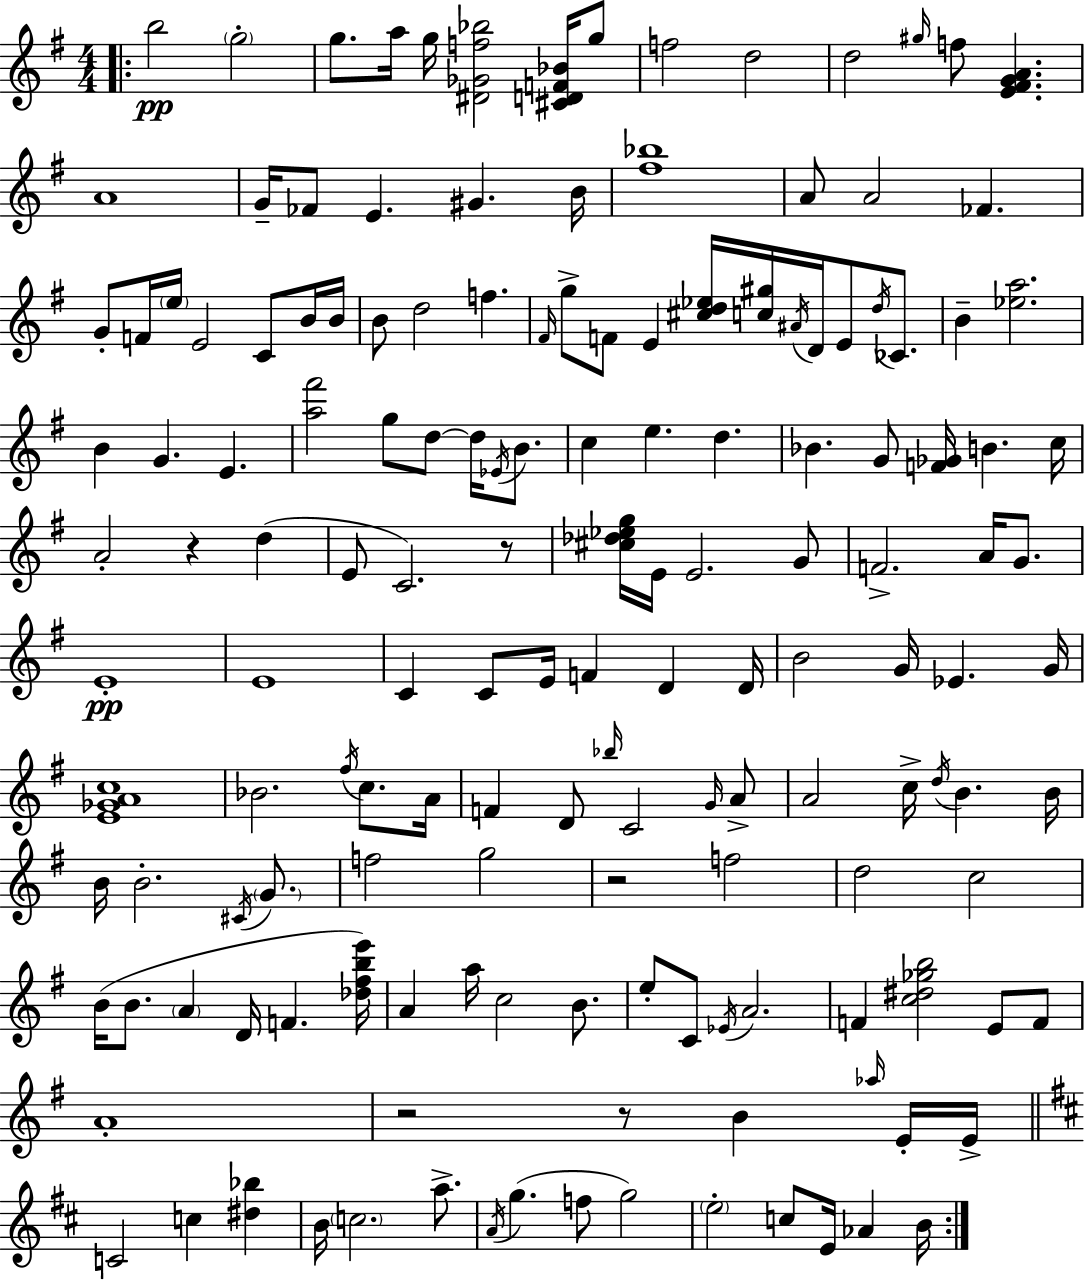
B5/h G5/h G5/e. A5/s G5/s [D#4,Gb4,F5,Bb5]/h [C#4,D4,F4,Bb4]/s G5/e F5/h D5/h D5/h {G#5/s} F5/e [E4,F#4,G4,A4]/q. A4/w G4/s Fb4/e E4/q. G#4/q. B4/s [F#5,Bb5]/w A4/e A4/h Fb4/q. G4/e F4/s E5/s E4/h C4/e B4/s B4/s B4/e D5/h F5/q. {F#4/s} G5/e F4/e E4/q [C#5,D5,Eb5]/s [C5,G#5]/s {A#4/s} D4/s E4/e {D5/s} Cb4/e. B4/q [Eb5,A5]/h. B4/q G4/q. E4/q. [A5,F#6]/h G5/e D5/e D5/s {Eb4/s} B4/e. C5/q E5/q. D5/q. Bb4/q. G4/e [F4,Gb4]/s B4/q. C5/s A4/h R/q D5/q E4/e C4/h. R/e [C#5,Db5,Eb5,G5]/s E4/s E4/h. G4/e F4/h. A4/s G4/e. E4/w E4/w C4/q C4/e E4/s F4/q D4/q D4/s B4/h G4/s Eb4/q. G4/s [E4,Gb4,A4,C5]/w Bb4/h. {F#5/s} C5/e. A4/s F4/q D4/e {Bb5/s} C4/h {G4/s} A4/e A4/h C5/s {D5/s} B4/q. B4/s B4/s B4/h. {C#4/s} G4/e. F5/h G5/h R/h F5/h D5/h C5/h B4/s B4/e. A4/q D4/s F4/q. [Db5,F#5,B5,E6]/s A4/q A5/s C5/h B4/e. E5/e C4/e {Eb4/s} A4/h. F4/q [C5,D#5,Gb5,B5]/h E4/e F4/e A4/w R/h R/e B4/q {Ab5/s} E4/s E4/s C4/h C5/q [D#5,Bb5]/q B4/s C5/h. A5/e. {A4/s} G5/q. F5/e G5/h E5/h C5/e E4/s Ab4/q B4/s